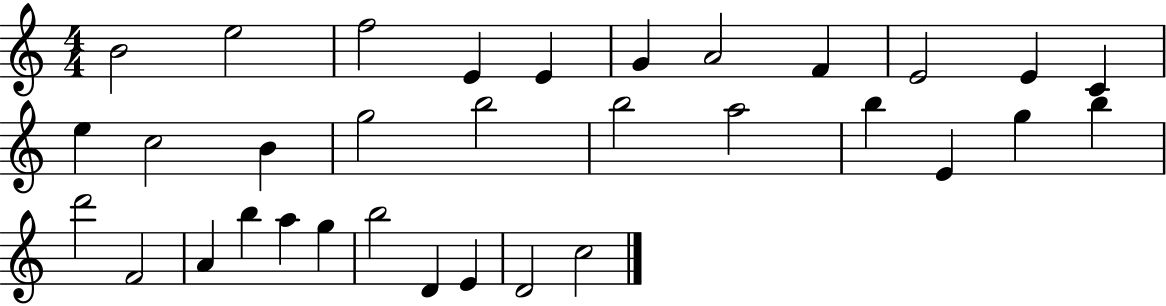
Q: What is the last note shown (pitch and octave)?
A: C5